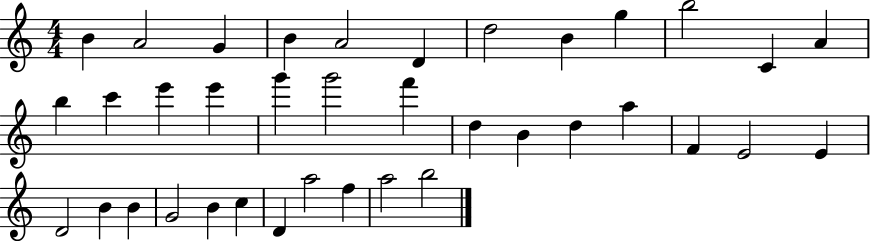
B4/q A4/h G4/q B4/q A4/h D4/q D5/h B4/q G5/q B5/h C4/q A4/q B5/q C6/q E6/q E6/q G6/q G6/h F6/q D5/q B4/q D5/q A5/q F4/q E4/h E4/q D4/h B4/q B4/q G4/h B4/q C5/q D4/q A5/h F5/q A5/h B5/h